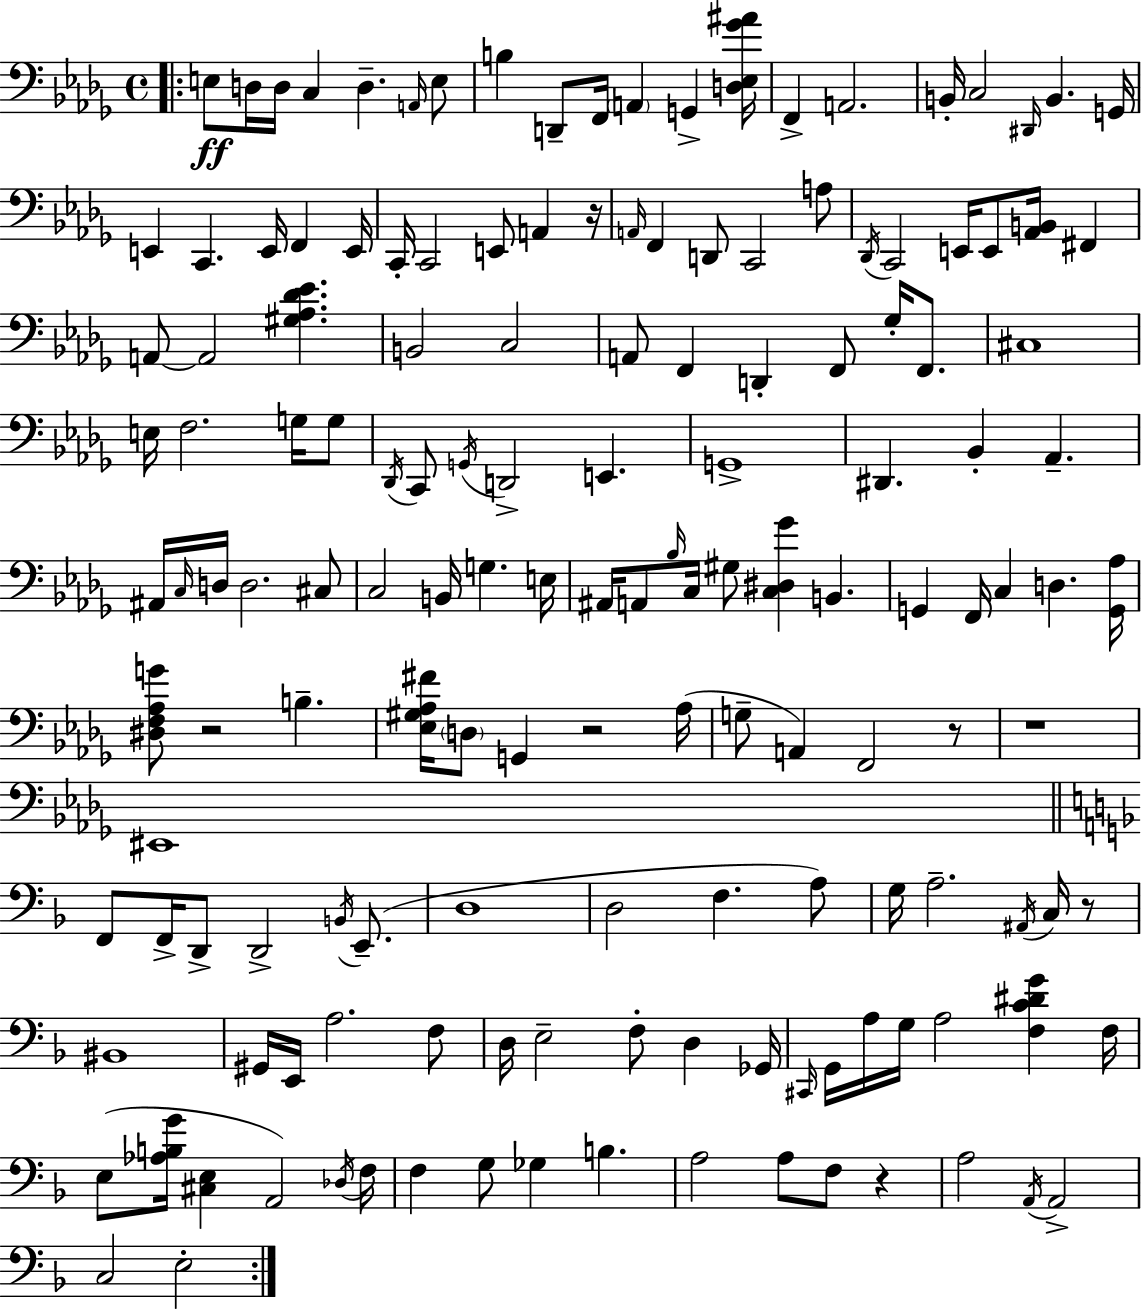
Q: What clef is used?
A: bass